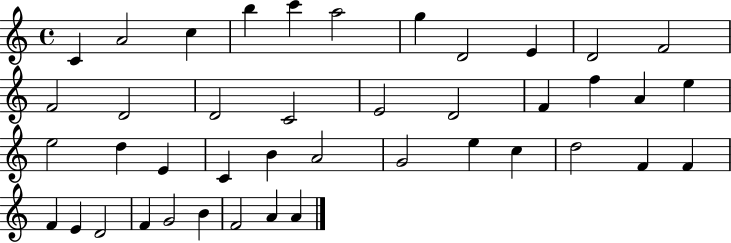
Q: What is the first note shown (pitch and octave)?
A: C4